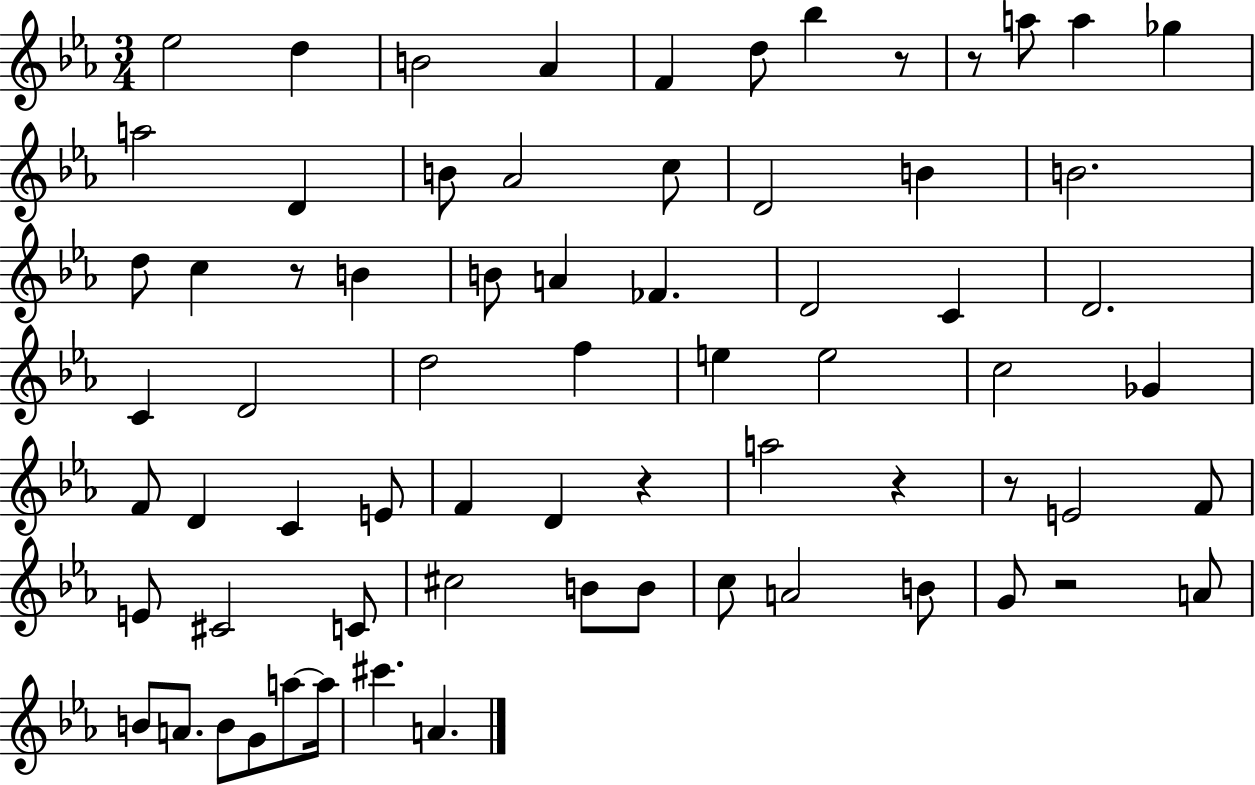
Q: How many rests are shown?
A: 7